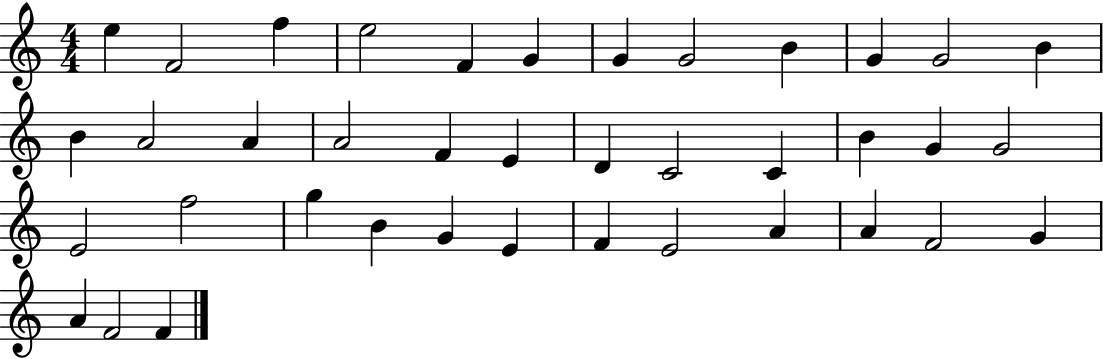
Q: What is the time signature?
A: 4/4